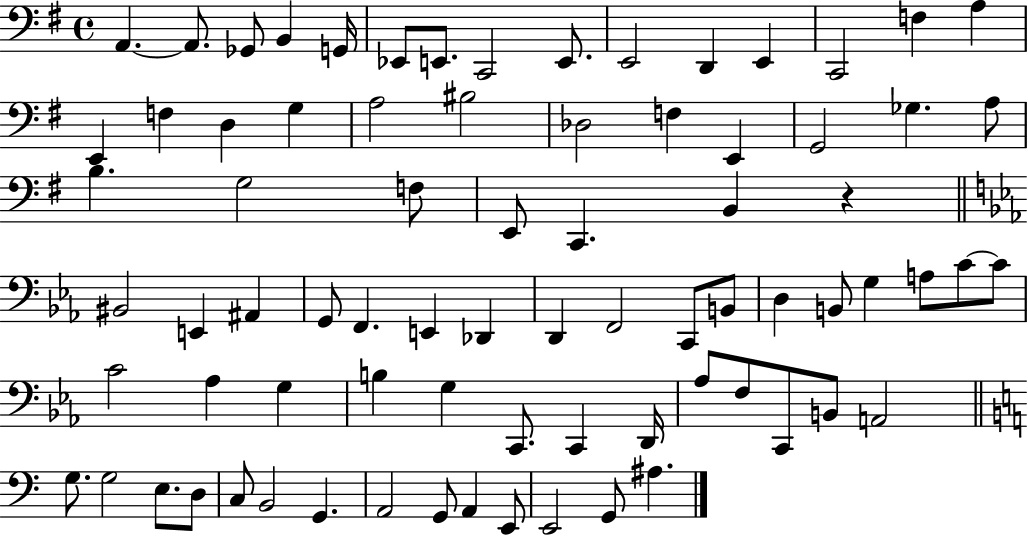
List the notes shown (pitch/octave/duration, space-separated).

A2/q. A2/e. Gb2/e B2/q G2/s Eb2/e E2/e. C2/h E2/e. E2/h D2/q E2/q C2/h F3/q A3/q E2/q F3/q D3/q G3/q A3/h B#3/h Db3/h F3/q E2/q G2/h Gb3/q. A3/e B3/q. G3/h F3/e E2/e C2/q. B2/q R/q B#2/h E2/q A#2/q G2/e F2/q. E2/q Db2/q D2/q F2/h C2/e B2/e D3/q B2/e G3/q A3/e C4/e C4/e C4/h Ab3/q G3/q B3/q G3/q C2/e. C2/q D2/s Ab3/e F3/e C2/e B2/e A2/h G3/e. G3/h E3/e. D3/e C3/e B2/h G2/q. A2/h G2/e A2/q E2/e E2/h G2/e A#3/q.